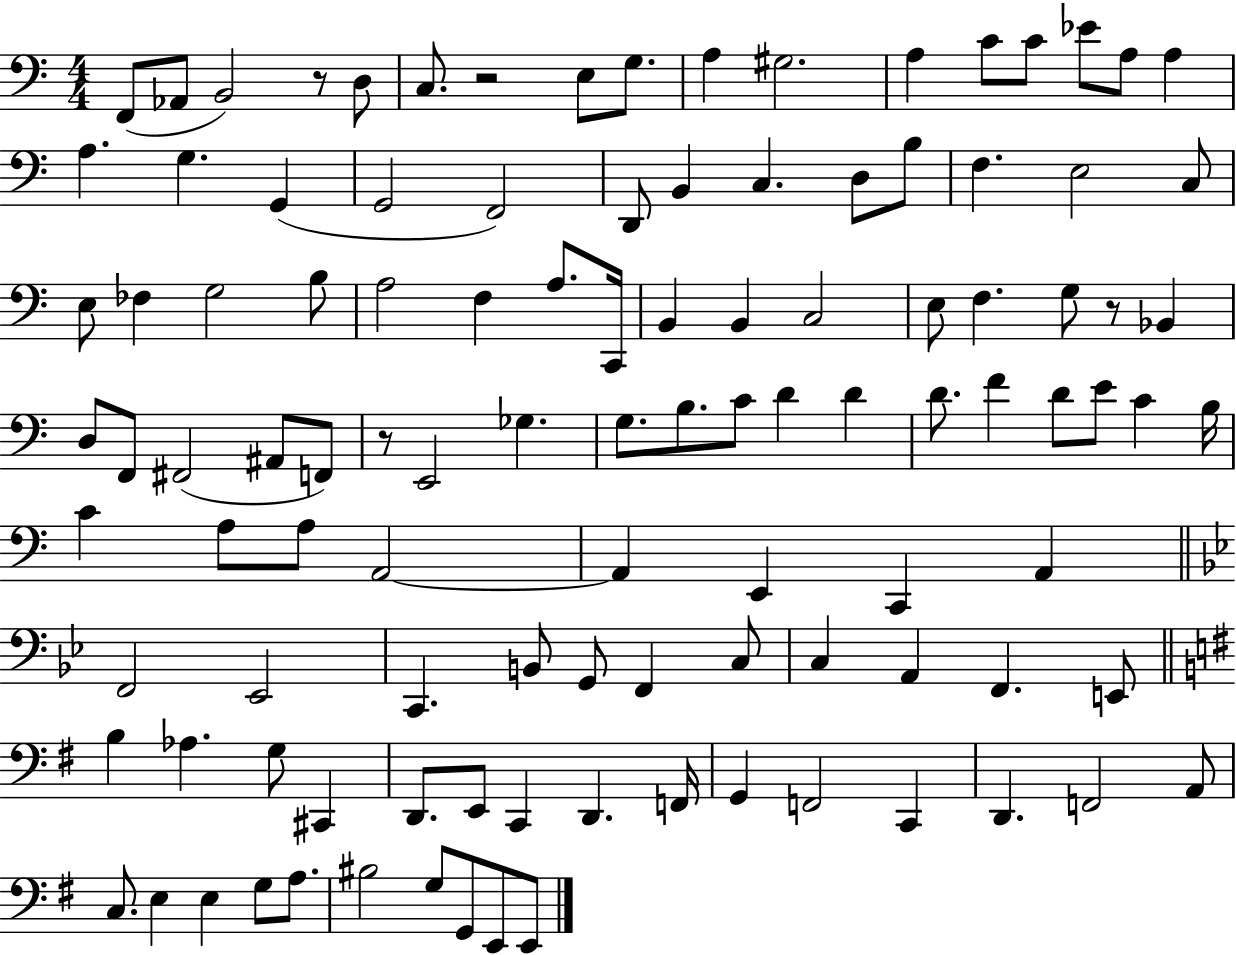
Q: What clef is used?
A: bass